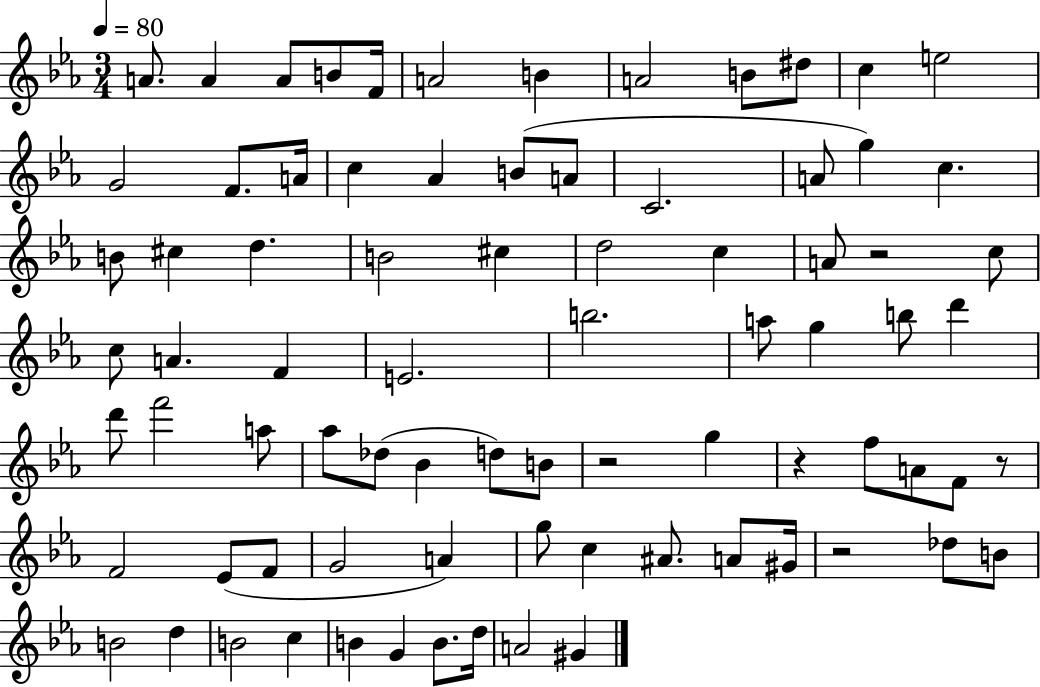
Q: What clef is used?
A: treble